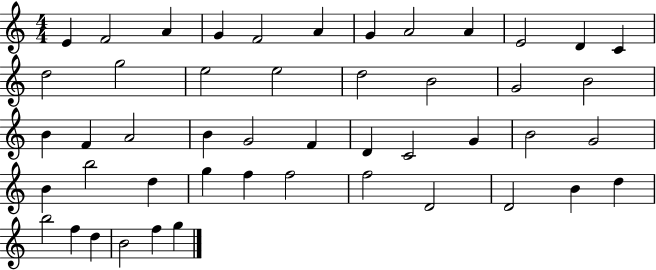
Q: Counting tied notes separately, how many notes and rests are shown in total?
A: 48